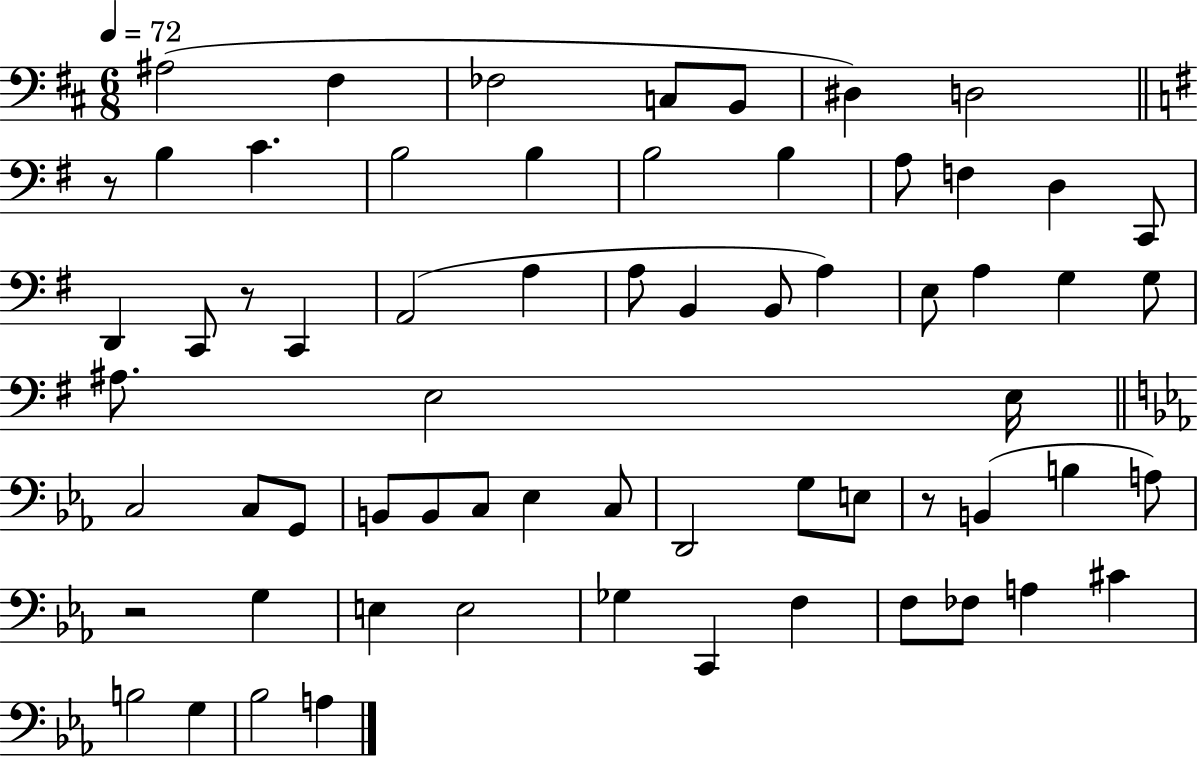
{
  \clef bass
  \numericTimeSignature
  \time 6/8
  \key d \major
  \tempo 4 = 72
  ais2( fis4 | fes2 c8 b,8 | dis4) d2 | \bar "||" \break \key e \minor r8 b4 c'4. | b2 b4 | b2 b4 | a8 f4 d4 c,8 | \break d,4 c,8 r8 c,4 | a,2( a4 | a8 b,4 b,8 a4) | e8 a4 g4 g8 | \break ais8. e2 e16 | \bar "||" \break \key ees \major c2 c8 g,8 | b,8 b,8 c8 ees4 c8 | d,2 g8 e8 | r8 b,4( b4 a8) | \break r2 g4 | e4 e2 | ges4 c,4 f4 | f8 fes8 a4 cis'4 | \break b2 g4 | bes2 a4 | \bar "|."
}